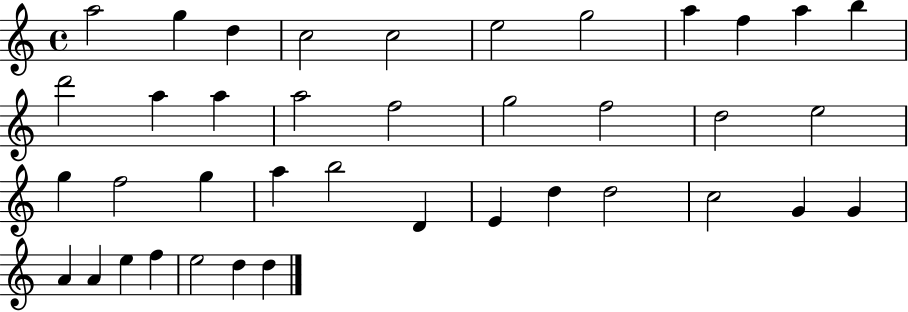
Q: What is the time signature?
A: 4/4